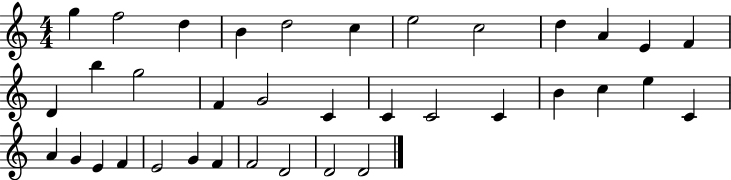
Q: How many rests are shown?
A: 0